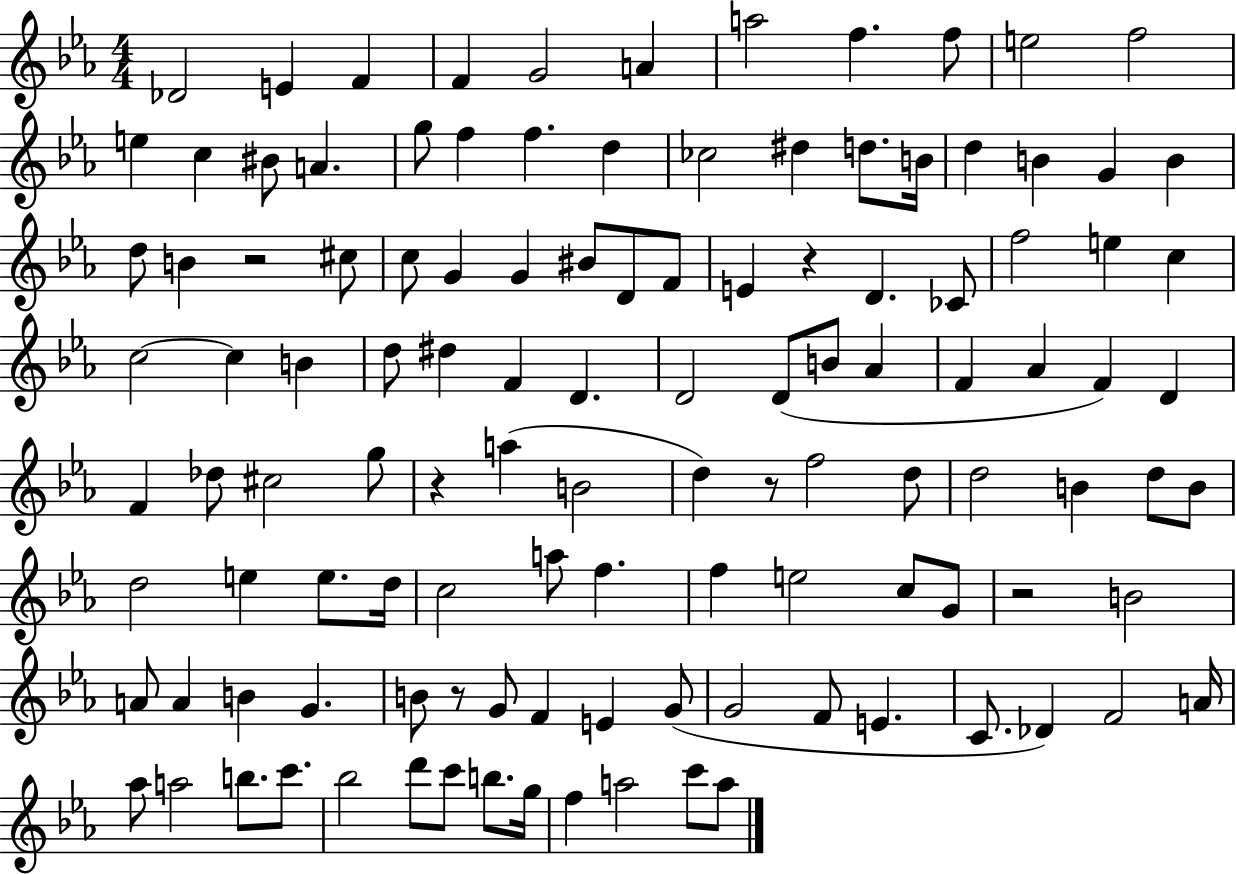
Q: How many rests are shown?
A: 6